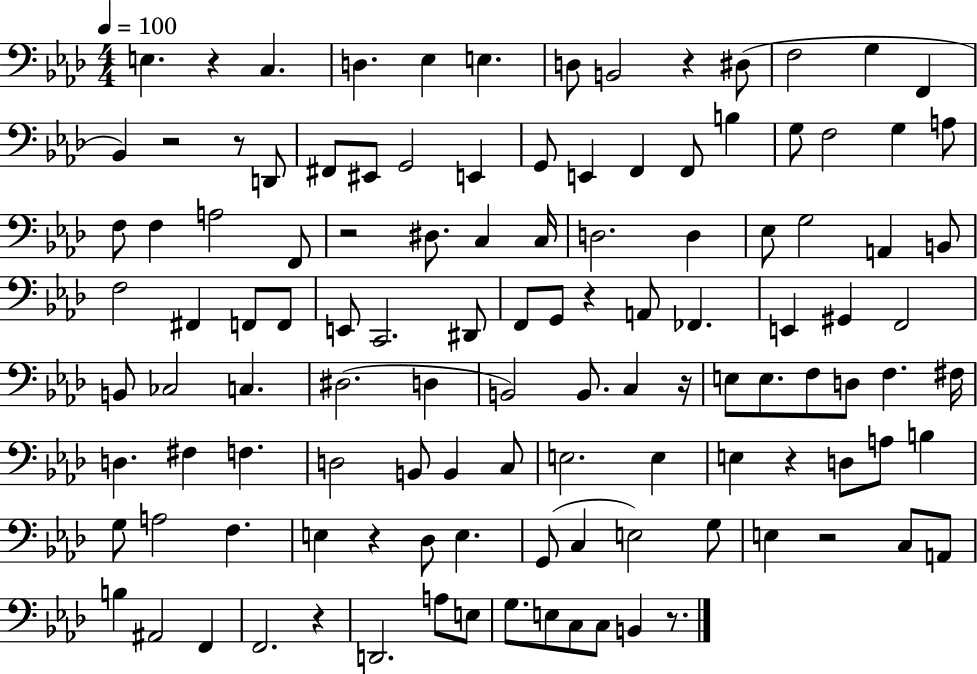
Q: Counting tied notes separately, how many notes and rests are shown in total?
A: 117